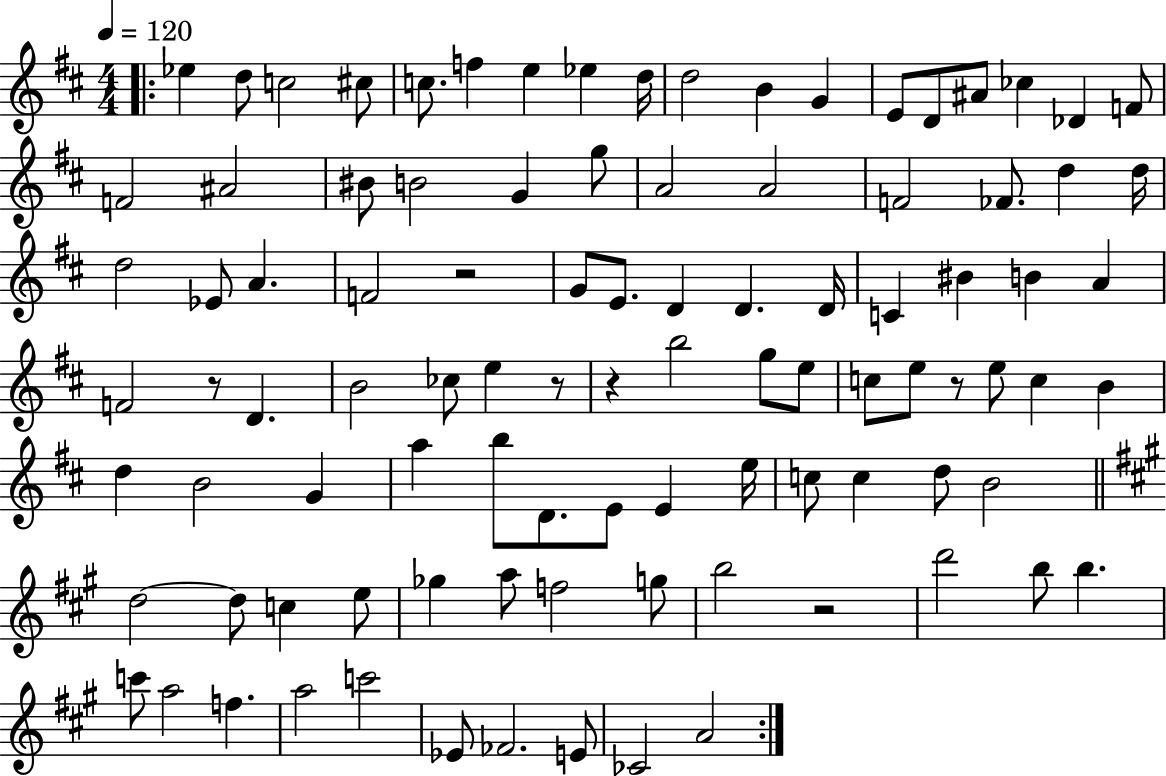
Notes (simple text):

Eb5/q D5/e C5/h C#5/e C5/e. F5/q E5/q Eb5/q D5/s D5/h B4/q G4/q E4/e D4/e A#4/e Cb5/q Db4/q F4/e F4/h A#4/h B#4/e B4/h G4/q G5/e A4/h A4/h F4/h Fb4/e. D5/q D5/s D5/h Eb4/e A4/q. F4/h R/h G4/e E4/e. D4/q D4/q. D4/s C4/q B#4/q B4/q A4/q F4/h R/e D4/q. B4/h Cb5/e E5/q R/e R/q B5/h G5/e E5/e C5/e E5/e R/e E5/e C5/q B4/q D5/q B4/h G4/q A5/q B5/e D4/e. E4/e E4/q E5/s C5/e C5/q D5/e B4/h D5/h D5/e C5/q E5/e Gb5/q A5/e F5/h G5/e B5/h R/h D6/h B5/e B5/q. C6/e A5/h F5/q. A5/h C6/h Eb4/e Fb4/h. E4/e Cb4/h A4/h